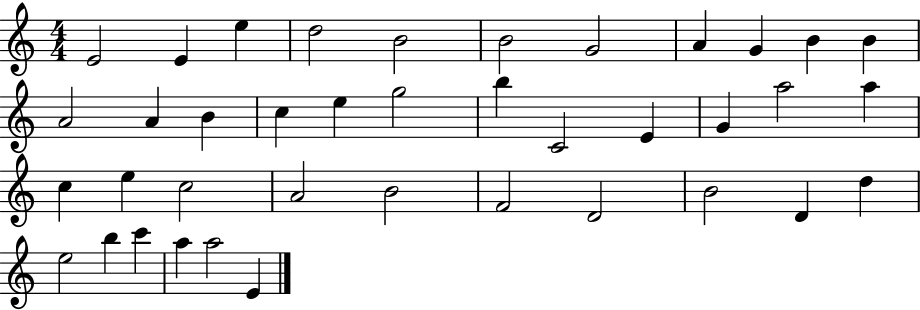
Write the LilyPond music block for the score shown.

{
  \clef treble
  \numericTimeSignature
  \time 4/4
  \key c \major
  e'2 e'4 e''4 | d''2 b'2 | b'2 g'2 | a'4 g'4 b'4 b'4 | \break a'2 a'4 b'4 | c''4 e''4 g''2 | b''4 c'2 e'4 | g'4 a''2 a''4 | \break c''4 e''4 c''2 | a'2 b'2 | f'2 d'2 | b'2 d'4 d''4 | \break e''2 b''4 c'''4 | a''4 a''2 e'4 | \bar "|."
}